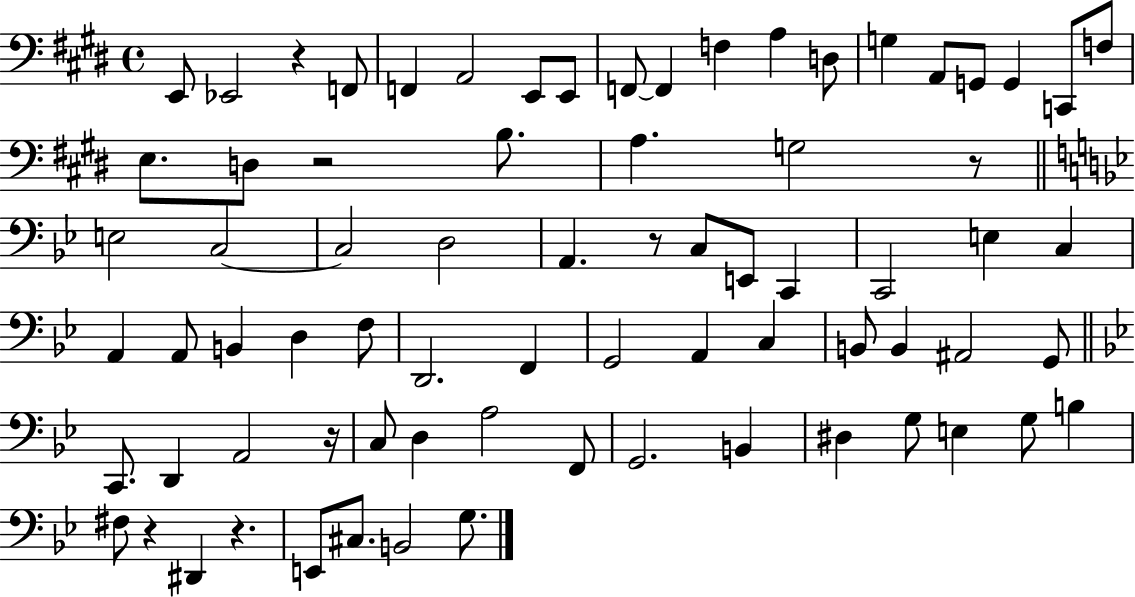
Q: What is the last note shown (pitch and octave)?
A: G3